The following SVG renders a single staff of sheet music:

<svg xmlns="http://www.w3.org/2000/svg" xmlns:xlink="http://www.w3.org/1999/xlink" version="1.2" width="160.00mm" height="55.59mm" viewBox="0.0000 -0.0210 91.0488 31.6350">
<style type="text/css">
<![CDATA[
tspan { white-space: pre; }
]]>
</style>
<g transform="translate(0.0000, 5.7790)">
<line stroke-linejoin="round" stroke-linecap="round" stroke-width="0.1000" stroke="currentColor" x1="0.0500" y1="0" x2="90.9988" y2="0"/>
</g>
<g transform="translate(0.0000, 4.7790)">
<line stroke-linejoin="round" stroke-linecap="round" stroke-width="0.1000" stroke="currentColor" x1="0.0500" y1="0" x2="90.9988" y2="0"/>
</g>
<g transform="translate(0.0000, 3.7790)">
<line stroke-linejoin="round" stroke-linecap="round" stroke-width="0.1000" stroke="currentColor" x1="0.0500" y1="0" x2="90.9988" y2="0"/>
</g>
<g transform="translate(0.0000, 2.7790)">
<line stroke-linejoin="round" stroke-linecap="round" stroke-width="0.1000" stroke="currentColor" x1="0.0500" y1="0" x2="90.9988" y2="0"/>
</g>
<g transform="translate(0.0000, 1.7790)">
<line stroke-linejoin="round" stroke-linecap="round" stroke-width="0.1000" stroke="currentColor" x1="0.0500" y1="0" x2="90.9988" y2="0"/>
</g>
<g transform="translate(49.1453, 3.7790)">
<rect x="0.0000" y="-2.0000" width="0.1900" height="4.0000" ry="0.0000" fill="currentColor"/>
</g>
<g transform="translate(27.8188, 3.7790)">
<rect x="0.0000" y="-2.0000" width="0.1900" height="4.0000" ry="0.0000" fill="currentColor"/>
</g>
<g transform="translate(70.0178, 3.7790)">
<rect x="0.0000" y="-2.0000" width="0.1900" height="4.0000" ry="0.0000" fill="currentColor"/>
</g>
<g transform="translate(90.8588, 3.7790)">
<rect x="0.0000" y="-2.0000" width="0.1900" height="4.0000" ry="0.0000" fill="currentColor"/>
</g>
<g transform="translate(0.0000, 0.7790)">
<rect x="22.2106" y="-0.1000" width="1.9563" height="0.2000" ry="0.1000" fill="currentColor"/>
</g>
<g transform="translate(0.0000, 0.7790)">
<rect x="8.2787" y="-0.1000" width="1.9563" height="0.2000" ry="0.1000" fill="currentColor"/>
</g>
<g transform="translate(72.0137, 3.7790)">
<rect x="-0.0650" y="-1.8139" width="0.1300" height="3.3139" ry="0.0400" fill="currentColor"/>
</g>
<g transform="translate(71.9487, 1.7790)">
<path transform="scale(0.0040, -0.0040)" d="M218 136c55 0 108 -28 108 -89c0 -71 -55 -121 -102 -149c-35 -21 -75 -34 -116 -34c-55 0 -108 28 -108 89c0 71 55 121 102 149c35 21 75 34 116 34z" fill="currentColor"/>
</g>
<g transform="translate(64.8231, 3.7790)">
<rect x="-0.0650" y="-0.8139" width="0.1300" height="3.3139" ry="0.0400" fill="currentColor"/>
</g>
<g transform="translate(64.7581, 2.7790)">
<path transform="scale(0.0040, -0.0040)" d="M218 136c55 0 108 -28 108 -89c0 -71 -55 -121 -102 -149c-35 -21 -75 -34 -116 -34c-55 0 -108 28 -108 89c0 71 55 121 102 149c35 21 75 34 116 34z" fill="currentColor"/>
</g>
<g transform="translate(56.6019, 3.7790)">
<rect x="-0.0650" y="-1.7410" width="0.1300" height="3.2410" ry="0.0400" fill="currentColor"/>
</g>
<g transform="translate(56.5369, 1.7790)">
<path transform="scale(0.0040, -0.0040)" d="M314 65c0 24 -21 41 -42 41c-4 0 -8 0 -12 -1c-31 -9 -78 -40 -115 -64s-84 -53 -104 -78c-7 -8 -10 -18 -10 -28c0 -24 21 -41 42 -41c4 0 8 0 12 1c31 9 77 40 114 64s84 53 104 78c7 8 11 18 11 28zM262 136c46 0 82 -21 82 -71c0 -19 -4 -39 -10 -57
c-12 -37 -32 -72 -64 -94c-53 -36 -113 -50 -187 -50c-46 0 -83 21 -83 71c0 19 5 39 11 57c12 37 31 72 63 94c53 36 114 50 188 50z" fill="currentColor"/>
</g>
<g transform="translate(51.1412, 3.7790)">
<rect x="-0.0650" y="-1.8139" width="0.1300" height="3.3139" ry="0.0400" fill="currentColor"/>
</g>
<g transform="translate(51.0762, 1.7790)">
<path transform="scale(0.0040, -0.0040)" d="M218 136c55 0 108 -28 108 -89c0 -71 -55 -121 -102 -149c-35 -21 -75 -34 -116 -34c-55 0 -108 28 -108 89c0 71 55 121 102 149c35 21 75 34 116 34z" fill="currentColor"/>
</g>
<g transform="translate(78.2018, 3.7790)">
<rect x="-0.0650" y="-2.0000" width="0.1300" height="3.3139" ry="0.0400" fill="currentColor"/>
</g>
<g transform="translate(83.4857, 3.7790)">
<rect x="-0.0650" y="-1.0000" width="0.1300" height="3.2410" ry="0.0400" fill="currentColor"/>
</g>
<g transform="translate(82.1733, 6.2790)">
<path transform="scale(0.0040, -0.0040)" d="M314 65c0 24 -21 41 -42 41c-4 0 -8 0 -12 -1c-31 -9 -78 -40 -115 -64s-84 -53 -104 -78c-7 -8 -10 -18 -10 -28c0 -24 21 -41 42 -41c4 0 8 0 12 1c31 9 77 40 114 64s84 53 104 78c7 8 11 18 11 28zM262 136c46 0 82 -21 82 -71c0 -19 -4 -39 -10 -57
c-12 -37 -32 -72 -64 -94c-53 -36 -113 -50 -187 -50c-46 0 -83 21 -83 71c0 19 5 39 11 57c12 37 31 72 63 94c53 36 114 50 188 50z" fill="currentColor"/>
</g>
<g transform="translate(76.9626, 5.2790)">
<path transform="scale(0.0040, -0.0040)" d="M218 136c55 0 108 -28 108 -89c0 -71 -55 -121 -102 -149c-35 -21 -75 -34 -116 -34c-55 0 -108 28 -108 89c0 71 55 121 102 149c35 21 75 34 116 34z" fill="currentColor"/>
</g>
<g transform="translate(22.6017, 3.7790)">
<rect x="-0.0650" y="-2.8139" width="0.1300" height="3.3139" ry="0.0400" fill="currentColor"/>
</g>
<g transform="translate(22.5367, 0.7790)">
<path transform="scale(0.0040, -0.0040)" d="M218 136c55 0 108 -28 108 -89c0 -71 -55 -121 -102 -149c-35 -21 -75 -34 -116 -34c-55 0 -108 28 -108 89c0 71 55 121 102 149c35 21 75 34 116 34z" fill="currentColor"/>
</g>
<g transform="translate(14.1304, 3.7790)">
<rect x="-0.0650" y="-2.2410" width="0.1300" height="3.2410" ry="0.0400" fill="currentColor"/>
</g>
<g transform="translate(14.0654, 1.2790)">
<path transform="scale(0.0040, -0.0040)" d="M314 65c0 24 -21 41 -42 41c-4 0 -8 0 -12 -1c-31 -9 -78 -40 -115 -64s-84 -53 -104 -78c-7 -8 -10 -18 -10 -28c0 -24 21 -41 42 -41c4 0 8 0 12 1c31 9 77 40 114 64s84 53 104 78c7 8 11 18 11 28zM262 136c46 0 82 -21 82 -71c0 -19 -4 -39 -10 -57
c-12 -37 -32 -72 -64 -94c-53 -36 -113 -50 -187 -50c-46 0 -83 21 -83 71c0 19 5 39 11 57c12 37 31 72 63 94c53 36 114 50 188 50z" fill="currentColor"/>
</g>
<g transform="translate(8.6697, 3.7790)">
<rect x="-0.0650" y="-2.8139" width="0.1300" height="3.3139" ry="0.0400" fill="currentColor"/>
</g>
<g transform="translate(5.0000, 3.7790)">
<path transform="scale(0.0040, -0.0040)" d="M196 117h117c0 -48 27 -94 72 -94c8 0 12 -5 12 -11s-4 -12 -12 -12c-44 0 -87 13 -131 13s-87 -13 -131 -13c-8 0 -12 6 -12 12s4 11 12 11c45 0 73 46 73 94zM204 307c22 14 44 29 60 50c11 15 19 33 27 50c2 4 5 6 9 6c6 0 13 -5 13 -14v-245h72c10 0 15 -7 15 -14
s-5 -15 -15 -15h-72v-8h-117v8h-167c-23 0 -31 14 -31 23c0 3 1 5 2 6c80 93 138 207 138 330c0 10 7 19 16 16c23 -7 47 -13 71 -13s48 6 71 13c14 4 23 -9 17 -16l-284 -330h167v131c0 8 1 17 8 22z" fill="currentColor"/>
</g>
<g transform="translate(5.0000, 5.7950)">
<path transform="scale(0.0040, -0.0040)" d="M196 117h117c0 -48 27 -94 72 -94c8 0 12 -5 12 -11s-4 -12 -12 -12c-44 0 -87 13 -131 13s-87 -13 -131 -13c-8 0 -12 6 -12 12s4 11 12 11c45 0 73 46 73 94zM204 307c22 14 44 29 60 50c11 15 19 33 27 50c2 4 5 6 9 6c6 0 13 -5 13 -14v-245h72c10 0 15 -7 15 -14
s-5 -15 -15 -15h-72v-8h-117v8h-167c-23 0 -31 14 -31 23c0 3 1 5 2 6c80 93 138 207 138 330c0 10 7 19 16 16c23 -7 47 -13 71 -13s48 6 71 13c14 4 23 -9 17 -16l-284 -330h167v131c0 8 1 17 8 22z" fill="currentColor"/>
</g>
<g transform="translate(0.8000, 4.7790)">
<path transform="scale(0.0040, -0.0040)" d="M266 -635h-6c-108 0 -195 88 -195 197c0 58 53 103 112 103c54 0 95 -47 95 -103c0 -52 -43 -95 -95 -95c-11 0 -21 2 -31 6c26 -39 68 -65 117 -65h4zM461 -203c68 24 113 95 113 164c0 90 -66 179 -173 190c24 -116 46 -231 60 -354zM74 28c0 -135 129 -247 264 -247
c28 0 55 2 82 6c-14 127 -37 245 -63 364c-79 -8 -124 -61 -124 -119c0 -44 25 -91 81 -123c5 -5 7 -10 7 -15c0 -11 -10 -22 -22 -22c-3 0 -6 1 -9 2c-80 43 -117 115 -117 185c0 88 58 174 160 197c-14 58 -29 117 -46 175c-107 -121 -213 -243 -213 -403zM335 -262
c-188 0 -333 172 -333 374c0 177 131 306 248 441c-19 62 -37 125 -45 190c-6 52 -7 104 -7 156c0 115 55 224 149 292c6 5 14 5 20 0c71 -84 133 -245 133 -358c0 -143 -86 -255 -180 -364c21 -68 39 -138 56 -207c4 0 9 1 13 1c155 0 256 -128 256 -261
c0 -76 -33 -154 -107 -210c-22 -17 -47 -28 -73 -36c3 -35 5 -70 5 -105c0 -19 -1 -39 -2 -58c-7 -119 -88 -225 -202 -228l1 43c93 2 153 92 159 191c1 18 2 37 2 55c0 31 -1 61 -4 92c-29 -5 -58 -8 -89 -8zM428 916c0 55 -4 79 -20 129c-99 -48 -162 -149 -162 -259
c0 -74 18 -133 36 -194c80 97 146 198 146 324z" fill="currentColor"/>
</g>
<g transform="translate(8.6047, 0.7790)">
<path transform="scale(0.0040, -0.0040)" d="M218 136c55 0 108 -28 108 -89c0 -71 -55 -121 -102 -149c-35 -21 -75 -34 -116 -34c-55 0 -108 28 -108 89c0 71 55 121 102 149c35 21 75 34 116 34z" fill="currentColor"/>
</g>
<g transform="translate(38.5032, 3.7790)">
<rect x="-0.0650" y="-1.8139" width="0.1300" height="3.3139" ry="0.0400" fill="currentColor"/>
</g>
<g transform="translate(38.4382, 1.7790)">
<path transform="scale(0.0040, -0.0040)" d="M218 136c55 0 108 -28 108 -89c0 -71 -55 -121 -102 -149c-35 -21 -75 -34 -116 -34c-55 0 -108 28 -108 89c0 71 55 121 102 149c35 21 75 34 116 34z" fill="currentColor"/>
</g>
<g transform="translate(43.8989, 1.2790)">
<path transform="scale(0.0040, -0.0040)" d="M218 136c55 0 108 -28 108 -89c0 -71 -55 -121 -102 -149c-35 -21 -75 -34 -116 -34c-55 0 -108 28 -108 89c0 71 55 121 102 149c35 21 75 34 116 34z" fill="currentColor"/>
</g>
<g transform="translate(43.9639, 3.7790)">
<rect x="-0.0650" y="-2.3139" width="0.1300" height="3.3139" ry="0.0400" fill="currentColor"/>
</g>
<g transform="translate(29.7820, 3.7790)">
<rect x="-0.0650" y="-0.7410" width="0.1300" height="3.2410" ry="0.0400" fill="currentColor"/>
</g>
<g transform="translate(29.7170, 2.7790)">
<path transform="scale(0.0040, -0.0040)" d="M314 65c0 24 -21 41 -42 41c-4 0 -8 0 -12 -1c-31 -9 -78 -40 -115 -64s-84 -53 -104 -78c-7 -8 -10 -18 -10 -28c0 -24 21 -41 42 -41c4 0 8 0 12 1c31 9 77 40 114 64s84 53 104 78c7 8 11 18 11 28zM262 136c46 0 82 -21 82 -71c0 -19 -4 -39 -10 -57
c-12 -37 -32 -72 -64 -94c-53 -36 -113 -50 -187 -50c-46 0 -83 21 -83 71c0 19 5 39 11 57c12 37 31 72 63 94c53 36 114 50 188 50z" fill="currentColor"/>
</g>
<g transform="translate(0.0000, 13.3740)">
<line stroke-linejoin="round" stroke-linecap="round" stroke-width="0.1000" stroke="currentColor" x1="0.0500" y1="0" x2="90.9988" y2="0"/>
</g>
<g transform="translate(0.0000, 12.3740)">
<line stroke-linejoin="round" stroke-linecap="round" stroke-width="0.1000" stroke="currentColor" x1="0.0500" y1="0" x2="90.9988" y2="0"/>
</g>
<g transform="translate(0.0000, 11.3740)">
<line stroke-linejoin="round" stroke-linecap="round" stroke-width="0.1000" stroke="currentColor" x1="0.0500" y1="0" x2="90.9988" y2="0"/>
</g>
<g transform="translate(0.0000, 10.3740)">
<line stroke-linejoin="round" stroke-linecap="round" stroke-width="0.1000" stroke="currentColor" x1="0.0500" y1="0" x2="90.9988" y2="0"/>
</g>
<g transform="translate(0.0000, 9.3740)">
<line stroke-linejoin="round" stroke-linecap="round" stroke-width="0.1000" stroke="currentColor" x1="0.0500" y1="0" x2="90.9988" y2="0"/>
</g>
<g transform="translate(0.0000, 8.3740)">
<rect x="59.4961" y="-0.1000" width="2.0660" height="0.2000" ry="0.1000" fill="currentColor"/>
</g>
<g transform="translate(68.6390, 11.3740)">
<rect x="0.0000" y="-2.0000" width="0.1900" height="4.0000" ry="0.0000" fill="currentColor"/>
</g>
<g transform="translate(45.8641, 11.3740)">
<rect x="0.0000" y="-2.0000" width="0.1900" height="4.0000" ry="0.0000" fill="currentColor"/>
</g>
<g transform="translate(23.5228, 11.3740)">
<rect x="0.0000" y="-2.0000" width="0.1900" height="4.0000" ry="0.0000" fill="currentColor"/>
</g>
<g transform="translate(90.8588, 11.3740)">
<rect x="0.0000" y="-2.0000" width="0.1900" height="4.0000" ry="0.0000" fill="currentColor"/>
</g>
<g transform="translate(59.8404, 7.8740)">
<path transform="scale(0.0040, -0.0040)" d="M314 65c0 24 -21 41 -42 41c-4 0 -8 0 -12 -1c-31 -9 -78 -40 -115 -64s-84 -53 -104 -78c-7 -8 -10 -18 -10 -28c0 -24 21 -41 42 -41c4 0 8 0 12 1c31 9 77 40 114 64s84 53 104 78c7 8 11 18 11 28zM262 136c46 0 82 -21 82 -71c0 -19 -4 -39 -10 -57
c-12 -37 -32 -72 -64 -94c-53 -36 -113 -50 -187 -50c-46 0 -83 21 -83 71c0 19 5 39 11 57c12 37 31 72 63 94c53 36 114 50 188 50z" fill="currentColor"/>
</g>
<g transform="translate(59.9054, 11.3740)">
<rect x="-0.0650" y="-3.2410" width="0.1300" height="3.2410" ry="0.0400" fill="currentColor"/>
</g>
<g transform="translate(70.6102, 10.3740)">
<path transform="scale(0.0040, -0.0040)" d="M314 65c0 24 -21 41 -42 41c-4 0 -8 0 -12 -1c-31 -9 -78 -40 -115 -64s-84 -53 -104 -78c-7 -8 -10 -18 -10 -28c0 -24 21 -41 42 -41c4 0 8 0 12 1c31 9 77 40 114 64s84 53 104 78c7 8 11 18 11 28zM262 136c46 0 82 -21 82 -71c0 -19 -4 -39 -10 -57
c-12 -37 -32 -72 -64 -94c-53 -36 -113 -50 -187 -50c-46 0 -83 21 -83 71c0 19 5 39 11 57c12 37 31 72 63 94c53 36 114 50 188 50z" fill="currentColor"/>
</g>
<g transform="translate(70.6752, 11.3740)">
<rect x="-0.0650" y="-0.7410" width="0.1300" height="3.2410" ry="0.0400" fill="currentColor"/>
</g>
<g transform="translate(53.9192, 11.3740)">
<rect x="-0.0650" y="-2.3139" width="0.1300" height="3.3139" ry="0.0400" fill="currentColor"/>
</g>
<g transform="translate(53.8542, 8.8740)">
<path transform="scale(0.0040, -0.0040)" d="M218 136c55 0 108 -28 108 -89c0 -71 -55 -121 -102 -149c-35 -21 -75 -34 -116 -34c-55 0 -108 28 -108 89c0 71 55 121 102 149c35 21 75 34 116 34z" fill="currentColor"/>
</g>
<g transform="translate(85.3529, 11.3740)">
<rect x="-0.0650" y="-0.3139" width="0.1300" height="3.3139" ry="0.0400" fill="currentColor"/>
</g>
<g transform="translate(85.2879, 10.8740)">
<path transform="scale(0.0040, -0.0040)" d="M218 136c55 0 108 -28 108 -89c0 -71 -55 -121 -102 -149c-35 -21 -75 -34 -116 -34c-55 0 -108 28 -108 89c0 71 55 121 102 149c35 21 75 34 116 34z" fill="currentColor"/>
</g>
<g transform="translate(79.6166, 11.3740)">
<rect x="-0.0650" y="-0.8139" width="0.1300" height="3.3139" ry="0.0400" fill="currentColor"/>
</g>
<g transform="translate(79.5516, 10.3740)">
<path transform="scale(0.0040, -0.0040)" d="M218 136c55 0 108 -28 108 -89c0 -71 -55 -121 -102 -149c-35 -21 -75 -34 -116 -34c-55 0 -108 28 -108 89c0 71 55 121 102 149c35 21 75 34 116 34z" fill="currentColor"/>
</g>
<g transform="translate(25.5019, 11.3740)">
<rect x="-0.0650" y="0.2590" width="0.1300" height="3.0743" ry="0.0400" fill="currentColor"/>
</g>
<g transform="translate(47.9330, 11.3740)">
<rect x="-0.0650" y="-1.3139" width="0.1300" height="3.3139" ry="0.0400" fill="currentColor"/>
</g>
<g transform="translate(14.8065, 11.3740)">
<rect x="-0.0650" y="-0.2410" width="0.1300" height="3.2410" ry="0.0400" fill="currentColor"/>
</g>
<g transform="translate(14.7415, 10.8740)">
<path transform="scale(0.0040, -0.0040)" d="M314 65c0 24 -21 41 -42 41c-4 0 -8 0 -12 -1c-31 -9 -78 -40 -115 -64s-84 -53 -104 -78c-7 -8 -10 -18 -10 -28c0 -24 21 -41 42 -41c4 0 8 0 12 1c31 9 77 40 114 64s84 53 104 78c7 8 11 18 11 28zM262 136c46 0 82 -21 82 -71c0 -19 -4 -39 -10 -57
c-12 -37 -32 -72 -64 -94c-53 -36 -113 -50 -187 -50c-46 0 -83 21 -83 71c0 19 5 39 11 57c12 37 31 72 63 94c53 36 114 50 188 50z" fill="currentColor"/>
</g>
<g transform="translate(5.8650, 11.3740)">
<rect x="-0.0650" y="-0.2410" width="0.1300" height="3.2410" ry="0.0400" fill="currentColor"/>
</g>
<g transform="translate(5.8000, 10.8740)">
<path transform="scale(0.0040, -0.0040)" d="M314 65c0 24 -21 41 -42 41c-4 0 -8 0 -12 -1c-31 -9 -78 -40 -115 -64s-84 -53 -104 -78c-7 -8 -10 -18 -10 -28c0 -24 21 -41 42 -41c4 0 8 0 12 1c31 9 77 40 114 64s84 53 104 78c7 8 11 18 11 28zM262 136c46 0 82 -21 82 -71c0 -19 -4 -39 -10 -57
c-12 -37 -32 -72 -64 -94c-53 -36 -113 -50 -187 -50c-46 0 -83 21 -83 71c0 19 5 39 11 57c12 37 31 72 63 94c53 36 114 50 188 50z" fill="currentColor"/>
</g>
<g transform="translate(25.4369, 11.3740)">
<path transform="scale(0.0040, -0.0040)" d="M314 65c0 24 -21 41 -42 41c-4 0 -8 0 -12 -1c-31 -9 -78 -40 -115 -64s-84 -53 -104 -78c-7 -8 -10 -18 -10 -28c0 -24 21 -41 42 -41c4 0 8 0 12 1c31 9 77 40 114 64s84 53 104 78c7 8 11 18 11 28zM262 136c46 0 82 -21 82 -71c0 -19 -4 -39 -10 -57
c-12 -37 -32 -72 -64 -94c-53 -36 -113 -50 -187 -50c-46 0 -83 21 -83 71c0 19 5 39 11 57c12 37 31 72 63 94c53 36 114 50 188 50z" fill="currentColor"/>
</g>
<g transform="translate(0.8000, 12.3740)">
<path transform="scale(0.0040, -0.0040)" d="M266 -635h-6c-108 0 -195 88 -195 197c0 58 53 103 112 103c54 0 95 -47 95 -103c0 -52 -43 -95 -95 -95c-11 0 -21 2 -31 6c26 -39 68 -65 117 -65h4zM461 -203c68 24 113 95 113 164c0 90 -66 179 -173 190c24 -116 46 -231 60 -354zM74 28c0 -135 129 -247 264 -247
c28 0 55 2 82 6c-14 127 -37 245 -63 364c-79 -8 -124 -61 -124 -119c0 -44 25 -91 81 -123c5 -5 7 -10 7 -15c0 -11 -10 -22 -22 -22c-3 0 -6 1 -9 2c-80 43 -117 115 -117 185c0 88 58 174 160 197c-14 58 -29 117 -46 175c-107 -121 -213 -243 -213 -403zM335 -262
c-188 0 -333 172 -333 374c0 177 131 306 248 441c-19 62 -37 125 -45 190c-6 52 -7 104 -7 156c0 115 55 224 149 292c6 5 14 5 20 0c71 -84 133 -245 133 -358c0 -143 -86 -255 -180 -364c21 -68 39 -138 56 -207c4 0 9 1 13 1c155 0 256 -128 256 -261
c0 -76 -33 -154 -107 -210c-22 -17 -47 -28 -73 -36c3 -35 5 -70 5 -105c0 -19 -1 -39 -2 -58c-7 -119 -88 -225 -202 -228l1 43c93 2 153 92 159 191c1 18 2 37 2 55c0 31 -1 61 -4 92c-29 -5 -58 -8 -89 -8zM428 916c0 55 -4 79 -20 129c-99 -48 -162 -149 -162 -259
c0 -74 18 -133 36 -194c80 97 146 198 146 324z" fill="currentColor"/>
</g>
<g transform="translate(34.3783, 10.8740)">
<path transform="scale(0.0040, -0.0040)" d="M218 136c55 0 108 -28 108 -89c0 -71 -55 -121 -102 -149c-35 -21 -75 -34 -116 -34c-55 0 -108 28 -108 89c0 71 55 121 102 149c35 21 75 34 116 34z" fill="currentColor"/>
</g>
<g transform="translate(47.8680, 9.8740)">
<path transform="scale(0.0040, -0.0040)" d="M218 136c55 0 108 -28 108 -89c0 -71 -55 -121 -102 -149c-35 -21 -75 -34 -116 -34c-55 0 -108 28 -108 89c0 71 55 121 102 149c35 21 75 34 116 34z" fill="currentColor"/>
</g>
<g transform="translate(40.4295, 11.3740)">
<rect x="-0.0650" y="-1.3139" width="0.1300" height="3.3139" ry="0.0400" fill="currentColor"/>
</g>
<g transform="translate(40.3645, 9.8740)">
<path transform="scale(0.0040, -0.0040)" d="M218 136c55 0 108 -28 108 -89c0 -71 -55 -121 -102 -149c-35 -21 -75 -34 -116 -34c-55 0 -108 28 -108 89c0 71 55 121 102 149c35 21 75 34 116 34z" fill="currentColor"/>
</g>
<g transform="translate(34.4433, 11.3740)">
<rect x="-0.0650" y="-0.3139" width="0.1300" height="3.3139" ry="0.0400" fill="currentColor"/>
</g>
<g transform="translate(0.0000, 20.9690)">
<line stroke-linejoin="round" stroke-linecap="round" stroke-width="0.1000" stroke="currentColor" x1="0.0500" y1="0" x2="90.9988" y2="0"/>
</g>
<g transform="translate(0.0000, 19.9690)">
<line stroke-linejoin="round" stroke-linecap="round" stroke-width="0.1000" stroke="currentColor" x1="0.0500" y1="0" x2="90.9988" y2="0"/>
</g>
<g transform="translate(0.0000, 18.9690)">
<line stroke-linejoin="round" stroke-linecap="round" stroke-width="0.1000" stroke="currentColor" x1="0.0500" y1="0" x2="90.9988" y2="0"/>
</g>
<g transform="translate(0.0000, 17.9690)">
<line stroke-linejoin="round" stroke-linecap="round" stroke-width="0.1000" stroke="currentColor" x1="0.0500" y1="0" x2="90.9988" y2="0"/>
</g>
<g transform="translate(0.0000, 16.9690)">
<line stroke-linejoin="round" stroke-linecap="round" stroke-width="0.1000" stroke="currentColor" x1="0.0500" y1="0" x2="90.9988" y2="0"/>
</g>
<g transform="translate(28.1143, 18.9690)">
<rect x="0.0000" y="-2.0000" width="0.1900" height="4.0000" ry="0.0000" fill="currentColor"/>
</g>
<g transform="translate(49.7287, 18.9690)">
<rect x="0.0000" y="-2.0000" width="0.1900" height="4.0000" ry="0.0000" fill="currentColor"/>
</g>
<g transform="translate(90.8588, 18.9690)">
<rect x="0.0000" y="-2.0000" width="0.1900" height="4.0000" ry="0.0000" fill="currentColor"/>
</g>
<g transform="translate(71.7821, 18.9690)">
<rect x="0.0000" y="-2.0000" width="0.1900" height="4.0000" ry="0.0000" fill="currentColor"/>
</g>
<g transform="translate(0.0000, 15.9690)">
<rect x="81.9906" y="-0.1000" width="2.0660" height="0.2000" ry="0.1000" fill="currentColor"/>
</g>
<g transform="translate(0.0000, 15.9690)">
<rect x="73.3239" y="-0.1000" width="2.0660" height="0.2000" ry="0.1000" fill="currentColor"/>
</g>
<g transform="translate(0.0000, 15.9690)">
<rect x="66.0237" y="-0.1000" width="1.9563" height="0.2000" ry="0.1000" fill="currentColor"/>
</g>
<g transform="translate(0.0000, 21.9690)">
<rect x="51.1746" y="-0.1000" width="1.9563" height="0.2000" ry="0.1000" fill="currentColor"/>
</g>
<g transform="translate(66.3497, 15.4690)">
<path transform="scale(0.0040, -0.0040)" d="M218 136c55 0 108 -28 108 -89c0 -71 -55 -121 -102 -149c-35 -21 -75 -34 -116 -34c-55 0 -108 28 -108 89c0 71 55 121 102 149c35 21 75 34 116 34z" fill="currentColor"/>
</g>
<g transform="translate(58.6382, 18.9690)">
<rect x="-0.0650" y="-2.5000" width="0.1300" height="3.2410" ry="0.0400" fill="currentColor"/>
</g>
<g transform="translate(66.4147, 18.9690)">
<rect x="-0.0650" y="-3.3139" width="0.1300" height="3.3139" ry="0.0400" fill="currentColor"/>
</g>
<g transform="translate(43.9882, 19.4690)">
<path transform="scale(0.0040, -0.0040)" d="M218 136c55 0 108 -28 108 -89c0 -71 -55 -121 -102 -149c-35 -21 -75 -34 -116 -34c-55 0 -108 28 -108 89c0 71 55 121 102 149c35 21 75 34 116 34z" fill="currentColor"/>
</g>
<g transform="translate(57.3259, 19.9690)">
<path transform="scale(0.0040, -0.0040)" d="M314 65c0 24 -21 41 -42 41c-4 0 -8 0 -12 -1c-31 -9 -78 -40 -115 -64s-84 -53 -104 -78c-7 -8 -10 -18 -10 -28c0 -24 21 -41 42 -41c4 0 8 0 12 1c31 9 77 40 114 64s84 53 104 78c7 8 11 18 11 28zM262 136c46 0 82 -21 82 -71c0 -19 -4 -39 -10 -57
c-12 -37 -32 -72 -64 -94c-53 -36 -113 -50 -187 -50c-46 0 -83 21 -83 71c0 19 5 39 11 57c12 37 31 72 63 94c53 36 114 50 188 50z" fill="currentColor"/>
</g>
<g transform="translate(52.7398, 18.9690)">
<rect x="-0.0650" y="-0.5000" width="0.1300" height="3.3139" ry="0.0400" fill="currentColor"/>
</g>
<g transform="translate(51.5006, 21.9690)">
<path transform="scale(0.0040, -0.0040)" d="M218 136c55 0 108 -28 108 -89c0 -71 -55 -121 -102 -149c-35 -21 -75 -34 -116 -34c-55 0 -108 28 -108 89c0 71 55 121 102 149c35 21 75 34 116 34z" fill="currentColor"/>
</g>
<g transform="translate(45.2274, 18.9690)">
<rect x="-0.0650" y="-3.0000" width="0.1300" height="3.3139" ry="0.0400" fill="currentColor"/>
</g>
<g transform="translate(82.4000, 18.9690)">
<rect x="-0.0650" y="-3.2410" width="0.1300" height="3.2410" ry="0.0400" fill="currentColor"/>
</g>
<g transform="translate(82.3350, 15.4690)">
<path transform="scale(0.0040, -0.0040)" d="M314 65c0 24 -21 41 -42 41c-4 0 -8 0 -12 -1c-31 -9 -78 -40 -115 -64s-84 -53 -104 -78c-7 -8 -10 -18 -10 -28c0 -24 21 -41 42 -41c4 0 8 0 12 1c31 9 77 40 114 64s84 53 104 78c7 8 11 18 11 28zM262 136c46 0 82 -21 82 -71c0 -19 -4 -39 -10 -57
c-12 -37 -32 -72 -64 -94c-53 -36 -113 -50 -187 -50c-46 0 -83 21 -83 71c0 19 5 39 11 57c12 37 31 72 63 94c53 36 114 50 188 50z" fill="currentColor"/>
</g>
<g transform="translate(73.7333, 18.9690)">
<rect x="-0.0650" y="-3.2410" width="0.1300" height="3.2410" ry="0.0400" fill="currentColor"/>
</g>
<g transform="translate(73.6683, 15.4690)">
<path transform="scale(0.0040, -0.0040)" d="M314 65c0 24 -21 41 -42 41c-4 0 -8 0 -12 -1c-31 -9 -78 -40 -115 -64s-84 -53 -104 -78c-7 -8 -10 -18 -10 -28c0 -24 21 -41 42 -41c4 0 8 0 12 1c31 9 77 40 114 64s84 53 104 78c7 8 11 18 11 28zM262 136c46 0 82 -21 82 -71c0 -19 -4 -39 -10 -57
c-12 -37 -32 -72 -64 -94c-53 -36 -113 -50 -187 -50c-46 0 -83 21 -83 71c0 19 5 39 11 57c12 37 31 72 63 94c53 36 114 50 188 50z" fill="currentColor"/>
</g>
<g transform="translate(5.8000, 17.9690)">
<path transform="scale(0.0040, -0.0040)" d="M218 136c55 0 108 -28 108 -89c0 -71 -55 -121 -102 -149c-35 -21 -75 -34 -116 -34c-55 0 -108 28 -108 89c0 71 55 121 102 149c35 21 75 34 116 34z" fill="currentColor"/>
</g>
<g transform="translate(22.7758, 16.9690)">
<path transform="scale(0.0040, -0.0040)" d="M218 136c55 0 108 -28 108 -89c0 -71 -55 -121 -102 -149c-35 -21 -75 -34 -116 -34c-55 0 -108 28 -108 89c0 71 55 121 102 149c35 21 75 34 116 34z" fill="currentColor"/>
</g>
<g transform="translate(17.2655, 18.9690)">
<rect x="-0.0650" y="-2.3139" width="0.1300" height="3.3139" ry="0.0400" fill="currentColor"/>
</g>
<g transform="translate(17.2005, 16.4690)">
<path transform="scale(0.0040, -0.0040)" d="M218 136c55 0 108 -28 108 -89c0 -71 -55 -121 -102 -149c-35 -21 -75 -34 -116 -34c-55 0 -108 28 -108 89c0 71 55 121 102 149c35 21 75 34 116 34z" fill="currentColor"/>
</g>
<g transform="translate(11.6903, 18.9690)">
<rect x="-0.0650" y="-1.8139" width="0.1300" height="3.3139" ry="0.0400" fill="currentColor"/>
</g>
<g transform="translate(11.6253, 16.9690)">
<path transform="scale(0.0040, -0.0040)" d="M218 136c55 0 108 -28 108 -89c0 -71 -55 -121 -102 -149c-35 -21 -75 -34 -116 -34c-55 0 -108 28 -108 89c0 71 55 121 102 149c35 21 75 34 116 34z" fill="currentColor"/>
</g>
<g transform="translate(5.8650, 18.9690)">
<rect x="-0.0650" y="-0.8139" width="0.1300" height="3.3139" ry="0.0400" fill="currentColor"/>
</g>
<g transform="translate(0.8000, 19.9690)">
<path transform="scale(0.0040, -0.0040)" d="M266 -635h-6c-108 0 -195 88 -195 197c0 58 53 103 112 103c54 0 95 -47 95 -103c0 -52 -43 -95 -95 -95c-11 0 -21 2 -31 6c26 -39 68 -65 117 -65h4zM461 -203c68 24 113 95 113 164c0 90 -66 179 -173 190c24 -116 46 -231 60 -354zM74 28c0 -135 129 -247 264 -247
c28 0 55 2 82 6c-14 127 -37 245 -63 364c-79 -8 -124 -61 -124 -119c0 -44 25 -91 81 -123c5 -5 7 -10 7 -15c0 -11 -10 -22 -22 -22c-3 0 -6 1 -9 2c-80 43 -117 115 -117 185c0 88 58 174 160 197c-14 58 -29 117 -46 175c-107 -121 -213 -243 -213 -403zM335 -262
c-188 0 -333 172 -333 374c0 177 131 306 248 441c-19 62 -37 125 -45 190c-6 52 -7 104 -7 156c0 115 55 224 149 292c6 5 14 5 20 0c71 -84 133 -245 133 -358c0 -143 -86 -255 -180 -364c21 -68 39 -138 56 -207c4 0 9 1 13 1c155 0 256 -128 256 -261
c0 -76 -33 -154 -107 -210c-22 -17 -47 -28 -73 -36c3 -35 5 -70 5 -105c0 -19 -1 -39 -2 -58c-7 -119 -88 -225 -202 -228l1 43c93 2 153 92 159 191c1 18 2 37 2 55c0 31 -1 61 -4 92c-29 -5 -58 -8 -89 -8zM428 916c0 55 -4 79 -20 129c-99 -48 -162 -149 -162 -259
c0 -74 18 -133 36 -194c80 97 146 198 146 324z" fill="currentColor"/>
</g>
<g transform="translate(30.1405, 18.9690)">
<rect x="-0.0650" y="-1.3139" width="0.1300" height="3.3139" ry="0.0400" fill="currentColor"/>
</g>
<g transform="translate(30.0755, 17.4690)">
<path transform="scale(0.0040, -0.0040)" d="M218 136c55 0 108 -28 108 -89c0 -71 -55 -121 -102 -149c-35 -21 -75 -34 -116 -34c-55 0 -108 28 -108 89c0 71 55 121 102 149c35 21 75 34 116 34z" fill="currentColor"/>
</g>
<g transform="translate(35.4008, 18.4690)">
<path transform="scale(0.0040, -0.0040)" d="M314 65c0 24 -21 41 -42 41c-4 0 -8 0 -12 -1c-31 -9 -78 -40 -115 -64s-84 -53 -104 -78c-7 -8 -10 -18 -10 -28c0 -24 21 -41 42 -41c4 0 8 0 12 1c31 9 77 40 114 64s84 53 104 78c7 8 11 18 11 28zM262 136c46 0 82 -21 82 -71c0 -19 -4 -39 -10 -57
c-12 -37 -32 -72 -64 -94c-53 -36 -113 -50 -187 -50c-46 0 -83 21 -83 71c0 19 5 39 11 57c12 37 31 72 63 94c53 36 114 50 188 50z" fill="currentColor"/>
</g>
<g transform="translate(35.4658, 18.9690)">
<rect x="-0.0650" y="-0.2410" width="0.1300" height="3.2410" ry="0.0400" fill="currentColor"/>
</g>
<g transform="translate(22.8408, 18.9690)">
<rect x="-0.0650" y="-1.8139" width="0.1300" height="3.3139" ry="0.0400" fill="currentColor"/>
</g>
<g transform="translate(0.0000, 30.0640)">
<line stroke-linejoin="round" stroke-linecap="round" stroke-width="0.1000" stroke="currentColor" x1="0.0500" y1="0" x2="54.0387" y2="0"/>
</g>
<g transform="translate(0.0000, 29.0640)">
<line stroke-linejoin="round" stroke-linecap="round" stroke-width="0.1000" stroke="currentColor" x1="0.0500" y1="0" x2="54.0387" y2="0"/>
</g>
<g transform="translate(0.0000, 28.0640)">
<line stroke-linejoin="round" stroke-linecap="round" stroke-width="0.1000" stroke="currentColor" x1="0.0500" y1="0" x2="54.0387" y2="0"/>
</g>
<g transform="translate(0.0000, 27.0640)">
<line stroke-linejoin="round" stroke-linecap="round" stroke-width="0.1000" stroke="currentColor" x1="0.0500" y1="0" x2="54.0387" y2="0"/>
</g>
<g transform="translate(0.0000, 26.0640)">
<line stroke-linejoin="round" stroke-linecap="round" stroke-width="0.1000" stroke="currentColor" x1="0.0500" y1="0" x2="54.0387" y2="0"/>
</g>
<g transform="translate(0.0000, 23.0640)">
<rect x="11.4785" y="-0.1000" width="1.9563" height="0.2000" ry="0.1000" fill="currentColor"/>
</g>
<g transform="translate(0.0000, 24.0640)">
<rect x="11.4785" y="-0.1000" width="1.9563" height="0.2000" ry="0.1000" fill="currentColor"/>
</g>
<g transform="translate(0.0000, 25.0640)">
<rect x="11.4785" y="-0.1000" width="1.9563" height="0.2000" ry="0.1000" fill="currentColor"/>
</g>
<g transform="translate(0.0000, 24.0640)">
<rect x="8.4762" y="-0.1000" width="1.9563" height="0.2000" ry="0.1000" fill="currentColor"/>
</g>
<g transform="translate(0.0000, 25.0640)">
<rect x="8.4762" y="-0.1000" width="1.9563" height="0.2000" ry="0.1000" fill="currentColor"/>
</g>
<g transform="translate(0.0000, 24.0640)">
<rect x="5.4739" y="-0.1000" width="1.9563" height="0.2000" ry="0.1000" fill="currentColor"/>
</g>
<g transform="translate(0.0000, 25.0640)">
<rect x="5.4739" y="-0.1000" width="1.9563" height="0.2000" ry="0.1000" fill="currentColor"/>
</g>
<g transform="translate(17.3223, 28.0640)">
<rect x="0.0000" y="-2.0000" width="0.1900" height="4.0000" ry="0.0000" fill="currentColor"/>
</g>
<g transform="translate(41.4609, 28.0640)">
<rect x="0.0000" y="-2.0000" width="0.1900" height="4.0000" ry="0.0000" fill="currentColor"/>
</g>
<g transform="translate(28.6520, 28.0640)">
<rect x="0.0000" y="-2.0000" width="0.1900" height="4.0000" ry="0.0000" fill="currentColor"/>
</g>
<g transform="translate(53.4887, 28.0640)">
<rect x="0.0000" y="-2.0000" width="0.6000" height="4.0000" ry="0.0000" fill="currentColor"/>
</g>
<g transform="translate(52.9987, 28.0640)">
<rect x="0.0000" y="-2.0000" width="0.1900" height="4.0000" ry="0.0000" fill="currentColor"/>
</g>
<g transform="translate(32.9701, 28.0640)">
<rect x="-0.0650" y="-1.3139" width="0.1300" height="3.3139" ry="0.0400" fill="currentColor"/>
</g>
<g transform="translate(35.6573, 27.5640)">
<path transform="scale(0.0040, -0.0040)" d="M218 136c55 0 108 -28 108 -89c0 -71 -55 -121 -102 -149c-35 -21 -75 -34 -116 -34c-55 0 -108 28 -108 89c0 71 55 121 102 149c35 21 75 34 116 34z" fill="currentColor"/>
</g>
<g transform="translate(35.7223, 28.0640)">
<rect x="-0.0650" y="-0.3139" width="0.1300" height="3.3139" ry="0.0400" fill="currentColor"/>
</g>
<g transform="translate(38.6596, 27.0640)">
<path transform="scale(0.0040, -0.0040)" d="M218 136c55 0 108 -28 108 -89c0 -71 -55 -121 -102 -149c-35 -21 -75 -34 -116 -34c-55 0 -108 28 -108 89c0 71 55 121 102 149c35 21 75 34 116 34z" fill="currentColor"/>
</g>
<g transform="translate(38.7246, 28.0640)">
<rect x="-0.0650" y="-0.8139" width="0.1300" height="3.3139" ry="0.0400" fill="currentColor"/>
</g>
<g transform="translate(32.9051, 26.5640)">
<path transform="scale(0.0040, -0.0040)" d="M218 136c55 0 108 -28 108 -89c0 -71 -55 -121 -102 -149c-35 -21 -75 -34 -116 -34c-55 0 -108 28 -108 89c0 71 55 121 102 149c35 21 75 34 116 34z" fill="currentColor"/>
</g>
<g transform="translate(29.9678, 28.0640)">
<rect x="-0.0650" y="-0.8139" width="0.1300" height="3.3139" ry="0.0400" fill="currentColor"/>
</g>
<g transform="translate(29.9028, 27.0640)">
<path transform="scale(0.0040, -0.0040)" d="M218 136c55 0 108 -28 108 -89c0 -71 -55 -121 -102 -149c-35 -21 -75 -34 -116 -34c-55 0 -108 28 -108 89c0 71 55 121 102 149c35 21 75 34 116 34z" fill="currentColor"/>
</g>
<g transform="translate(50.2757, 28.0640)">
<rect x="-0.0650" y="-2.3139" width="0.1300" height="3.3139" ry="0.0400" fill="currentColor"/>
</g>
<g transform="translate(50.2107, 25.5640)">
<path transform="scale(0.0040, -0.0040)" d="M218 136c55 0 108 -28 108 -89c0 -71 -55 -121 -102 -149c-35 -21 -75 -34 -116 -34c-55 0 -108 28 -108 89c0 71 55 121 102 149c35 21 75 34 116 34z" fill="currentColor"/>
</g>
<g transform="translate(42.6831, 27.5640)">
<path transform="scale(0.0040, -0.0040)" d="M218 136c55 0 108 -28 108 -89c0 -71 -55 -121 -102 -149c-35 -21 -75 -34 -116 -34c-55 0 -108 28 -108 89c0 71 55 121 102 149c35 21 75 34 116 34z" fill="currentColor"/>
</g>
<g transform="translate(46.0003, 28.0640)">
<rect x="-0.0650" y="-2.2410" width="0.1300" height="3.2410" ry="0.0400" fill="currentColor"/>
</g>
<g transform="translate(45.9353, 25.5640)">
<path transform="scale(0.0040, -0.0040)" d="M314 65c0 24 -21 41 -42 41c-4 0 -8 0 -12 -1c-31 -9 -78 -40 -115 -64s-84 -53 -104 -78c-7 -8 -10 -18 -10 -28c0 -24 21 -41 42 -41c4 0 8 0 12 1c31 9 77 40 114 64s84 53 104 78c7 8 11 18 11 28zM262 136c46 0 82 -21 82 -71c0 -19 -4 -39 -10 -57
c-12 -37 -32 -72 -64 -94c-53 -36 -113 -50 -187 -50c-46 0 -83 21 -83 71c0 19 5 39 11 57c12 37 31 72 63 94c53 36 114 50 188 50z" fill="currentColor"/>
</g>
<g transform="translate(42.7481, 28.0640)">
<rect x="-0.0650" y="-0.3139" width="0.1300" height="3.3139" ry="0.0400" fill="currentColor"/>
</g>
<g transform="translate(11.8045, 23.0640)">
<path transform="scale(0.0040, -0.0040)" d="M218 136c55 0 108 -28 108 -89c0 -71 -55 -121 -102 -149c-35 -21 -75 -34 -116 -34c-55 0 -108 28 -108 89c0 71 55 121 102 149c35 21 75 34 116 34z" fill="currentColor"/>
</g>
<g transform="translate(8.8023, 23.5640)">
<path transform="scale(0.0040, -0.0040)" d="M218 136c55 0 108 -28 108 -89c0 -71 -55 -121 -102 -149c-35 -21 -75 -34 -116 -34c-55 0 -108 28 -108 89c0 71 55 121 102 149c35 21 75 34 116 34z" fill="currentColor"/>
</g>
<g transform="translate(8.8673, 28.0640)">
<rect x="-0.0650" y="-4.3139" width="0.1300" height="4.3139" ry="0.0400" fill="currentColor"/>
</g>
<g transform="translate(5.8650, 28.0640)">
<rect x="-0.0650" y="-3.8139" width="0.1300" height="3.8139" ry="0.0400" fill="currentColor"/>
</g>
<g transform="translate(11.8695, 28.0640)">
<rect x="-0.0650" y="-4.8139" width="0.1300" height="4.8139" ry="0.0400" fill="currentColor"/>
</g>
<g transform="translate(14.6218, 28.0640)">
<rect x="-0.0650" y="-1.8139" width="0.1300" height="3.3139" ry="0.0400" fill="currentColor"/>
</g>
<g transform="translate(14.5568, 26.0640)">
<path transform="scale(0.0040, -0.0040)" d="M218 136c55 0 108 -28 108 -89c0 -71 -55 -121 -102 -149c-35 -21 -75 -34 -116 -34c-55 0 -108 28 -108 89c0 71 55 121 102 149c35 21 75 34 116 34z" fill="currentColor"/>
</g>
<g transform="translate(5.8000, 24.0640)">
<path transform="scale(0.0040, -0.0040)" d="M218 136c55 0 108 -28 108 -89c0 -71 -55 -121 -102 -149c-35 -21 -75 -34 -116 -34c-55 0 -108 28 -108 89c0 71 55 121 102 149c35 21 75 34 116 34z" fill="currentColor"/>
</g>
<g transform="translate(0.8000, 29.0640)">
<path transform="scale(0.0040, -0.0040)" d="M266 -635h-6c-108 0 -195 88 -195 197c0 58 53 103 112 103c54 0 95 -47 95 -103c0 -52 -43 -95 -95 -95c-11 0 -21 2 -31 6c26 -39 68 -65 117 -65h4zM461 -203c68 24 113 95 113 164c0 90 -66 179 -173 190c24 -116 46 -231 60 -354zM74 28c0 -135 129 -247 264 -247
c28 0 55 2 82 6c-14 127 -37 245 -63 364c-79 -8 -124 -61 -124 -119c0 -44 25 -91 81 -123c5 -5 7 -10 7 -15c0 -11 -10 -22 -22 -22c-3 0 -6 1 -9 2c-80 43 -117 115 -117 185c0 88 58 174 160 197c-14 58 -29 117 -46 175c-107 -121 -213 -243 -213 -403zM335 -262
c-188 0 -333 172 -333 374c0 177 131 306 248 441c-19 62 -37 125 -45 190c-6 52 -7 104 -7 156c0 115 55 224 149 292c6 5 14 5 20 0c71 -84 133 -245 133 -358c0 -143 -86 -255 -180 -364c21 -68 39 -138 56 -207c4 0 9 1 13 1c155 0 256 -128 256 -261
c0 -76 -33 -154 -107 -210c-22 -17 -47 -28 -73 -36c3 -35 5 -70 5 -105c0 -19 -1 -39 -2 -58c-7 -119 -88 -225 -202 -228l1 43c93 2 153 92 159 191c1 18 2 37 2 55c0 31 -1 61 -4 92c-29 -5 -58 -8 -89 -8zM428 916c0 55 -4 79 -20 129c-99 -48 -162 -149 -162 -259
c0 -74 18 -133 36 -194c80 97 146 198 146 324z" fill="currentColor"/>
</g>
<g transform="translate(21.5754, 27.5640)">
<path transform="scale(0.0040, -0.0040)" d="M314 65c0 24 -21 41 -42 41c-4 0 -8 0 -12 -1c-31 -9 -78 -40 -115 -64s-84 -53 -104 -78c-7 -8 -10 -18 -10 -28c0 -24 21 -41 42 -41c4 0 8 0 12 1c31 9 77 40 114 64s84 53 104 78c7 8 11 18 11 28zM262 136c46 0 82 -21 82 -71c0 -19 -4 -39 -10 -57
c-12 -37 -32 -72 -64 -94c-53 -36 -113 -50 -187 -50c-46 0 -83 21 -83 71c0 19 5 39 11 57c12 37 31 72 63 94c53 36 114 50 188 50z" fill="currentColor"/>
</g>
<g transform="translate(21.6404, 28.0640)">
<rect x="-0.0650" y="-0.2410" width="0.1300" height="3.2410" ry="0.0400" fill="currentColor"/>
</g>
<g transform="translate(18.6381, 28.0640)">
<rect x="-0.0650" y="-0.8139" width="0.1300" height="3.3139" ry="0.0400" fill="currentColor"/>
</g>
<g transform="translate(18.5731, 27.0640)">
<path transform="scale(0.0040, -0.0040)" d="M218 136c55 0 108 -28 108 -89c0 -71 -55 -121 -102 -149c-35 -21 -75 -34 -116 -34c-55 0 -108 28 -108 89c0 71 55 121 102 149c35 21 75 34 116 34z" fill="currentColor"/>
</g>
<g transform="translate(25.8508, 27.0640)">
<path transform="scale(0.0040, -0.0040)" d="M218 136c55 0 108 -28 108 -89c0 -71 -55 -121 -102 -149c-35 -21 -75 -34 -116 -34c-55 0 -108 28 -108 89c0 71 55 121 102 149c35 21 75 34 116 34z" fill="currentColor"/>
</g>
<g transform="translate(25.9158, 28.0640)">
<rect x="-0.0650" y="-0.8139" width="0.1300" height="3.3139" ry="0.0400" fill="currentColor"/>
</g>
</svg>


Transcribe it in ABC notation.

X:1
T:
M:4/4
L:1/8
K:C
a2 g4 a2 | d4 f2 g2 | f2 f4 d2 | f2 F2 D4 |
c4 c4 | B4 c2 e2 | e2 g2 b4 | d4 d2 c2 |
d2 f2 g2 f2 | e2 c4 A2 | C2 G4 b2 | b4 b4 |
c'2 d'2 e'2 f2 | d2 c4 d2 | d2 e2 c2 d2 | c2 g4 g2 |]